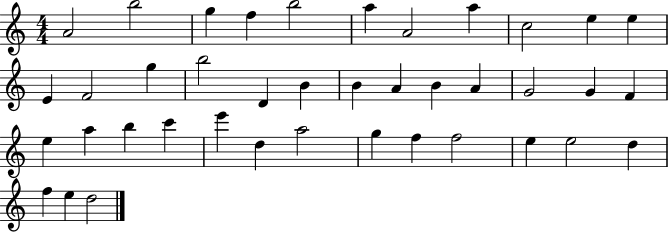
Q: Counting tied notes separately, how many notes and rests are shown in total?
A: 40